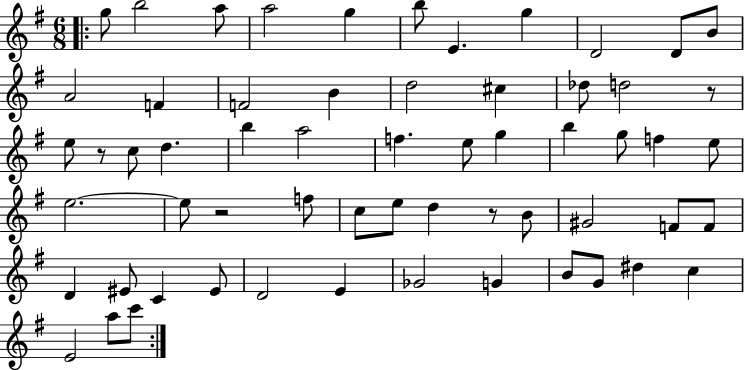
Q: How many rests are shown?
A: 4